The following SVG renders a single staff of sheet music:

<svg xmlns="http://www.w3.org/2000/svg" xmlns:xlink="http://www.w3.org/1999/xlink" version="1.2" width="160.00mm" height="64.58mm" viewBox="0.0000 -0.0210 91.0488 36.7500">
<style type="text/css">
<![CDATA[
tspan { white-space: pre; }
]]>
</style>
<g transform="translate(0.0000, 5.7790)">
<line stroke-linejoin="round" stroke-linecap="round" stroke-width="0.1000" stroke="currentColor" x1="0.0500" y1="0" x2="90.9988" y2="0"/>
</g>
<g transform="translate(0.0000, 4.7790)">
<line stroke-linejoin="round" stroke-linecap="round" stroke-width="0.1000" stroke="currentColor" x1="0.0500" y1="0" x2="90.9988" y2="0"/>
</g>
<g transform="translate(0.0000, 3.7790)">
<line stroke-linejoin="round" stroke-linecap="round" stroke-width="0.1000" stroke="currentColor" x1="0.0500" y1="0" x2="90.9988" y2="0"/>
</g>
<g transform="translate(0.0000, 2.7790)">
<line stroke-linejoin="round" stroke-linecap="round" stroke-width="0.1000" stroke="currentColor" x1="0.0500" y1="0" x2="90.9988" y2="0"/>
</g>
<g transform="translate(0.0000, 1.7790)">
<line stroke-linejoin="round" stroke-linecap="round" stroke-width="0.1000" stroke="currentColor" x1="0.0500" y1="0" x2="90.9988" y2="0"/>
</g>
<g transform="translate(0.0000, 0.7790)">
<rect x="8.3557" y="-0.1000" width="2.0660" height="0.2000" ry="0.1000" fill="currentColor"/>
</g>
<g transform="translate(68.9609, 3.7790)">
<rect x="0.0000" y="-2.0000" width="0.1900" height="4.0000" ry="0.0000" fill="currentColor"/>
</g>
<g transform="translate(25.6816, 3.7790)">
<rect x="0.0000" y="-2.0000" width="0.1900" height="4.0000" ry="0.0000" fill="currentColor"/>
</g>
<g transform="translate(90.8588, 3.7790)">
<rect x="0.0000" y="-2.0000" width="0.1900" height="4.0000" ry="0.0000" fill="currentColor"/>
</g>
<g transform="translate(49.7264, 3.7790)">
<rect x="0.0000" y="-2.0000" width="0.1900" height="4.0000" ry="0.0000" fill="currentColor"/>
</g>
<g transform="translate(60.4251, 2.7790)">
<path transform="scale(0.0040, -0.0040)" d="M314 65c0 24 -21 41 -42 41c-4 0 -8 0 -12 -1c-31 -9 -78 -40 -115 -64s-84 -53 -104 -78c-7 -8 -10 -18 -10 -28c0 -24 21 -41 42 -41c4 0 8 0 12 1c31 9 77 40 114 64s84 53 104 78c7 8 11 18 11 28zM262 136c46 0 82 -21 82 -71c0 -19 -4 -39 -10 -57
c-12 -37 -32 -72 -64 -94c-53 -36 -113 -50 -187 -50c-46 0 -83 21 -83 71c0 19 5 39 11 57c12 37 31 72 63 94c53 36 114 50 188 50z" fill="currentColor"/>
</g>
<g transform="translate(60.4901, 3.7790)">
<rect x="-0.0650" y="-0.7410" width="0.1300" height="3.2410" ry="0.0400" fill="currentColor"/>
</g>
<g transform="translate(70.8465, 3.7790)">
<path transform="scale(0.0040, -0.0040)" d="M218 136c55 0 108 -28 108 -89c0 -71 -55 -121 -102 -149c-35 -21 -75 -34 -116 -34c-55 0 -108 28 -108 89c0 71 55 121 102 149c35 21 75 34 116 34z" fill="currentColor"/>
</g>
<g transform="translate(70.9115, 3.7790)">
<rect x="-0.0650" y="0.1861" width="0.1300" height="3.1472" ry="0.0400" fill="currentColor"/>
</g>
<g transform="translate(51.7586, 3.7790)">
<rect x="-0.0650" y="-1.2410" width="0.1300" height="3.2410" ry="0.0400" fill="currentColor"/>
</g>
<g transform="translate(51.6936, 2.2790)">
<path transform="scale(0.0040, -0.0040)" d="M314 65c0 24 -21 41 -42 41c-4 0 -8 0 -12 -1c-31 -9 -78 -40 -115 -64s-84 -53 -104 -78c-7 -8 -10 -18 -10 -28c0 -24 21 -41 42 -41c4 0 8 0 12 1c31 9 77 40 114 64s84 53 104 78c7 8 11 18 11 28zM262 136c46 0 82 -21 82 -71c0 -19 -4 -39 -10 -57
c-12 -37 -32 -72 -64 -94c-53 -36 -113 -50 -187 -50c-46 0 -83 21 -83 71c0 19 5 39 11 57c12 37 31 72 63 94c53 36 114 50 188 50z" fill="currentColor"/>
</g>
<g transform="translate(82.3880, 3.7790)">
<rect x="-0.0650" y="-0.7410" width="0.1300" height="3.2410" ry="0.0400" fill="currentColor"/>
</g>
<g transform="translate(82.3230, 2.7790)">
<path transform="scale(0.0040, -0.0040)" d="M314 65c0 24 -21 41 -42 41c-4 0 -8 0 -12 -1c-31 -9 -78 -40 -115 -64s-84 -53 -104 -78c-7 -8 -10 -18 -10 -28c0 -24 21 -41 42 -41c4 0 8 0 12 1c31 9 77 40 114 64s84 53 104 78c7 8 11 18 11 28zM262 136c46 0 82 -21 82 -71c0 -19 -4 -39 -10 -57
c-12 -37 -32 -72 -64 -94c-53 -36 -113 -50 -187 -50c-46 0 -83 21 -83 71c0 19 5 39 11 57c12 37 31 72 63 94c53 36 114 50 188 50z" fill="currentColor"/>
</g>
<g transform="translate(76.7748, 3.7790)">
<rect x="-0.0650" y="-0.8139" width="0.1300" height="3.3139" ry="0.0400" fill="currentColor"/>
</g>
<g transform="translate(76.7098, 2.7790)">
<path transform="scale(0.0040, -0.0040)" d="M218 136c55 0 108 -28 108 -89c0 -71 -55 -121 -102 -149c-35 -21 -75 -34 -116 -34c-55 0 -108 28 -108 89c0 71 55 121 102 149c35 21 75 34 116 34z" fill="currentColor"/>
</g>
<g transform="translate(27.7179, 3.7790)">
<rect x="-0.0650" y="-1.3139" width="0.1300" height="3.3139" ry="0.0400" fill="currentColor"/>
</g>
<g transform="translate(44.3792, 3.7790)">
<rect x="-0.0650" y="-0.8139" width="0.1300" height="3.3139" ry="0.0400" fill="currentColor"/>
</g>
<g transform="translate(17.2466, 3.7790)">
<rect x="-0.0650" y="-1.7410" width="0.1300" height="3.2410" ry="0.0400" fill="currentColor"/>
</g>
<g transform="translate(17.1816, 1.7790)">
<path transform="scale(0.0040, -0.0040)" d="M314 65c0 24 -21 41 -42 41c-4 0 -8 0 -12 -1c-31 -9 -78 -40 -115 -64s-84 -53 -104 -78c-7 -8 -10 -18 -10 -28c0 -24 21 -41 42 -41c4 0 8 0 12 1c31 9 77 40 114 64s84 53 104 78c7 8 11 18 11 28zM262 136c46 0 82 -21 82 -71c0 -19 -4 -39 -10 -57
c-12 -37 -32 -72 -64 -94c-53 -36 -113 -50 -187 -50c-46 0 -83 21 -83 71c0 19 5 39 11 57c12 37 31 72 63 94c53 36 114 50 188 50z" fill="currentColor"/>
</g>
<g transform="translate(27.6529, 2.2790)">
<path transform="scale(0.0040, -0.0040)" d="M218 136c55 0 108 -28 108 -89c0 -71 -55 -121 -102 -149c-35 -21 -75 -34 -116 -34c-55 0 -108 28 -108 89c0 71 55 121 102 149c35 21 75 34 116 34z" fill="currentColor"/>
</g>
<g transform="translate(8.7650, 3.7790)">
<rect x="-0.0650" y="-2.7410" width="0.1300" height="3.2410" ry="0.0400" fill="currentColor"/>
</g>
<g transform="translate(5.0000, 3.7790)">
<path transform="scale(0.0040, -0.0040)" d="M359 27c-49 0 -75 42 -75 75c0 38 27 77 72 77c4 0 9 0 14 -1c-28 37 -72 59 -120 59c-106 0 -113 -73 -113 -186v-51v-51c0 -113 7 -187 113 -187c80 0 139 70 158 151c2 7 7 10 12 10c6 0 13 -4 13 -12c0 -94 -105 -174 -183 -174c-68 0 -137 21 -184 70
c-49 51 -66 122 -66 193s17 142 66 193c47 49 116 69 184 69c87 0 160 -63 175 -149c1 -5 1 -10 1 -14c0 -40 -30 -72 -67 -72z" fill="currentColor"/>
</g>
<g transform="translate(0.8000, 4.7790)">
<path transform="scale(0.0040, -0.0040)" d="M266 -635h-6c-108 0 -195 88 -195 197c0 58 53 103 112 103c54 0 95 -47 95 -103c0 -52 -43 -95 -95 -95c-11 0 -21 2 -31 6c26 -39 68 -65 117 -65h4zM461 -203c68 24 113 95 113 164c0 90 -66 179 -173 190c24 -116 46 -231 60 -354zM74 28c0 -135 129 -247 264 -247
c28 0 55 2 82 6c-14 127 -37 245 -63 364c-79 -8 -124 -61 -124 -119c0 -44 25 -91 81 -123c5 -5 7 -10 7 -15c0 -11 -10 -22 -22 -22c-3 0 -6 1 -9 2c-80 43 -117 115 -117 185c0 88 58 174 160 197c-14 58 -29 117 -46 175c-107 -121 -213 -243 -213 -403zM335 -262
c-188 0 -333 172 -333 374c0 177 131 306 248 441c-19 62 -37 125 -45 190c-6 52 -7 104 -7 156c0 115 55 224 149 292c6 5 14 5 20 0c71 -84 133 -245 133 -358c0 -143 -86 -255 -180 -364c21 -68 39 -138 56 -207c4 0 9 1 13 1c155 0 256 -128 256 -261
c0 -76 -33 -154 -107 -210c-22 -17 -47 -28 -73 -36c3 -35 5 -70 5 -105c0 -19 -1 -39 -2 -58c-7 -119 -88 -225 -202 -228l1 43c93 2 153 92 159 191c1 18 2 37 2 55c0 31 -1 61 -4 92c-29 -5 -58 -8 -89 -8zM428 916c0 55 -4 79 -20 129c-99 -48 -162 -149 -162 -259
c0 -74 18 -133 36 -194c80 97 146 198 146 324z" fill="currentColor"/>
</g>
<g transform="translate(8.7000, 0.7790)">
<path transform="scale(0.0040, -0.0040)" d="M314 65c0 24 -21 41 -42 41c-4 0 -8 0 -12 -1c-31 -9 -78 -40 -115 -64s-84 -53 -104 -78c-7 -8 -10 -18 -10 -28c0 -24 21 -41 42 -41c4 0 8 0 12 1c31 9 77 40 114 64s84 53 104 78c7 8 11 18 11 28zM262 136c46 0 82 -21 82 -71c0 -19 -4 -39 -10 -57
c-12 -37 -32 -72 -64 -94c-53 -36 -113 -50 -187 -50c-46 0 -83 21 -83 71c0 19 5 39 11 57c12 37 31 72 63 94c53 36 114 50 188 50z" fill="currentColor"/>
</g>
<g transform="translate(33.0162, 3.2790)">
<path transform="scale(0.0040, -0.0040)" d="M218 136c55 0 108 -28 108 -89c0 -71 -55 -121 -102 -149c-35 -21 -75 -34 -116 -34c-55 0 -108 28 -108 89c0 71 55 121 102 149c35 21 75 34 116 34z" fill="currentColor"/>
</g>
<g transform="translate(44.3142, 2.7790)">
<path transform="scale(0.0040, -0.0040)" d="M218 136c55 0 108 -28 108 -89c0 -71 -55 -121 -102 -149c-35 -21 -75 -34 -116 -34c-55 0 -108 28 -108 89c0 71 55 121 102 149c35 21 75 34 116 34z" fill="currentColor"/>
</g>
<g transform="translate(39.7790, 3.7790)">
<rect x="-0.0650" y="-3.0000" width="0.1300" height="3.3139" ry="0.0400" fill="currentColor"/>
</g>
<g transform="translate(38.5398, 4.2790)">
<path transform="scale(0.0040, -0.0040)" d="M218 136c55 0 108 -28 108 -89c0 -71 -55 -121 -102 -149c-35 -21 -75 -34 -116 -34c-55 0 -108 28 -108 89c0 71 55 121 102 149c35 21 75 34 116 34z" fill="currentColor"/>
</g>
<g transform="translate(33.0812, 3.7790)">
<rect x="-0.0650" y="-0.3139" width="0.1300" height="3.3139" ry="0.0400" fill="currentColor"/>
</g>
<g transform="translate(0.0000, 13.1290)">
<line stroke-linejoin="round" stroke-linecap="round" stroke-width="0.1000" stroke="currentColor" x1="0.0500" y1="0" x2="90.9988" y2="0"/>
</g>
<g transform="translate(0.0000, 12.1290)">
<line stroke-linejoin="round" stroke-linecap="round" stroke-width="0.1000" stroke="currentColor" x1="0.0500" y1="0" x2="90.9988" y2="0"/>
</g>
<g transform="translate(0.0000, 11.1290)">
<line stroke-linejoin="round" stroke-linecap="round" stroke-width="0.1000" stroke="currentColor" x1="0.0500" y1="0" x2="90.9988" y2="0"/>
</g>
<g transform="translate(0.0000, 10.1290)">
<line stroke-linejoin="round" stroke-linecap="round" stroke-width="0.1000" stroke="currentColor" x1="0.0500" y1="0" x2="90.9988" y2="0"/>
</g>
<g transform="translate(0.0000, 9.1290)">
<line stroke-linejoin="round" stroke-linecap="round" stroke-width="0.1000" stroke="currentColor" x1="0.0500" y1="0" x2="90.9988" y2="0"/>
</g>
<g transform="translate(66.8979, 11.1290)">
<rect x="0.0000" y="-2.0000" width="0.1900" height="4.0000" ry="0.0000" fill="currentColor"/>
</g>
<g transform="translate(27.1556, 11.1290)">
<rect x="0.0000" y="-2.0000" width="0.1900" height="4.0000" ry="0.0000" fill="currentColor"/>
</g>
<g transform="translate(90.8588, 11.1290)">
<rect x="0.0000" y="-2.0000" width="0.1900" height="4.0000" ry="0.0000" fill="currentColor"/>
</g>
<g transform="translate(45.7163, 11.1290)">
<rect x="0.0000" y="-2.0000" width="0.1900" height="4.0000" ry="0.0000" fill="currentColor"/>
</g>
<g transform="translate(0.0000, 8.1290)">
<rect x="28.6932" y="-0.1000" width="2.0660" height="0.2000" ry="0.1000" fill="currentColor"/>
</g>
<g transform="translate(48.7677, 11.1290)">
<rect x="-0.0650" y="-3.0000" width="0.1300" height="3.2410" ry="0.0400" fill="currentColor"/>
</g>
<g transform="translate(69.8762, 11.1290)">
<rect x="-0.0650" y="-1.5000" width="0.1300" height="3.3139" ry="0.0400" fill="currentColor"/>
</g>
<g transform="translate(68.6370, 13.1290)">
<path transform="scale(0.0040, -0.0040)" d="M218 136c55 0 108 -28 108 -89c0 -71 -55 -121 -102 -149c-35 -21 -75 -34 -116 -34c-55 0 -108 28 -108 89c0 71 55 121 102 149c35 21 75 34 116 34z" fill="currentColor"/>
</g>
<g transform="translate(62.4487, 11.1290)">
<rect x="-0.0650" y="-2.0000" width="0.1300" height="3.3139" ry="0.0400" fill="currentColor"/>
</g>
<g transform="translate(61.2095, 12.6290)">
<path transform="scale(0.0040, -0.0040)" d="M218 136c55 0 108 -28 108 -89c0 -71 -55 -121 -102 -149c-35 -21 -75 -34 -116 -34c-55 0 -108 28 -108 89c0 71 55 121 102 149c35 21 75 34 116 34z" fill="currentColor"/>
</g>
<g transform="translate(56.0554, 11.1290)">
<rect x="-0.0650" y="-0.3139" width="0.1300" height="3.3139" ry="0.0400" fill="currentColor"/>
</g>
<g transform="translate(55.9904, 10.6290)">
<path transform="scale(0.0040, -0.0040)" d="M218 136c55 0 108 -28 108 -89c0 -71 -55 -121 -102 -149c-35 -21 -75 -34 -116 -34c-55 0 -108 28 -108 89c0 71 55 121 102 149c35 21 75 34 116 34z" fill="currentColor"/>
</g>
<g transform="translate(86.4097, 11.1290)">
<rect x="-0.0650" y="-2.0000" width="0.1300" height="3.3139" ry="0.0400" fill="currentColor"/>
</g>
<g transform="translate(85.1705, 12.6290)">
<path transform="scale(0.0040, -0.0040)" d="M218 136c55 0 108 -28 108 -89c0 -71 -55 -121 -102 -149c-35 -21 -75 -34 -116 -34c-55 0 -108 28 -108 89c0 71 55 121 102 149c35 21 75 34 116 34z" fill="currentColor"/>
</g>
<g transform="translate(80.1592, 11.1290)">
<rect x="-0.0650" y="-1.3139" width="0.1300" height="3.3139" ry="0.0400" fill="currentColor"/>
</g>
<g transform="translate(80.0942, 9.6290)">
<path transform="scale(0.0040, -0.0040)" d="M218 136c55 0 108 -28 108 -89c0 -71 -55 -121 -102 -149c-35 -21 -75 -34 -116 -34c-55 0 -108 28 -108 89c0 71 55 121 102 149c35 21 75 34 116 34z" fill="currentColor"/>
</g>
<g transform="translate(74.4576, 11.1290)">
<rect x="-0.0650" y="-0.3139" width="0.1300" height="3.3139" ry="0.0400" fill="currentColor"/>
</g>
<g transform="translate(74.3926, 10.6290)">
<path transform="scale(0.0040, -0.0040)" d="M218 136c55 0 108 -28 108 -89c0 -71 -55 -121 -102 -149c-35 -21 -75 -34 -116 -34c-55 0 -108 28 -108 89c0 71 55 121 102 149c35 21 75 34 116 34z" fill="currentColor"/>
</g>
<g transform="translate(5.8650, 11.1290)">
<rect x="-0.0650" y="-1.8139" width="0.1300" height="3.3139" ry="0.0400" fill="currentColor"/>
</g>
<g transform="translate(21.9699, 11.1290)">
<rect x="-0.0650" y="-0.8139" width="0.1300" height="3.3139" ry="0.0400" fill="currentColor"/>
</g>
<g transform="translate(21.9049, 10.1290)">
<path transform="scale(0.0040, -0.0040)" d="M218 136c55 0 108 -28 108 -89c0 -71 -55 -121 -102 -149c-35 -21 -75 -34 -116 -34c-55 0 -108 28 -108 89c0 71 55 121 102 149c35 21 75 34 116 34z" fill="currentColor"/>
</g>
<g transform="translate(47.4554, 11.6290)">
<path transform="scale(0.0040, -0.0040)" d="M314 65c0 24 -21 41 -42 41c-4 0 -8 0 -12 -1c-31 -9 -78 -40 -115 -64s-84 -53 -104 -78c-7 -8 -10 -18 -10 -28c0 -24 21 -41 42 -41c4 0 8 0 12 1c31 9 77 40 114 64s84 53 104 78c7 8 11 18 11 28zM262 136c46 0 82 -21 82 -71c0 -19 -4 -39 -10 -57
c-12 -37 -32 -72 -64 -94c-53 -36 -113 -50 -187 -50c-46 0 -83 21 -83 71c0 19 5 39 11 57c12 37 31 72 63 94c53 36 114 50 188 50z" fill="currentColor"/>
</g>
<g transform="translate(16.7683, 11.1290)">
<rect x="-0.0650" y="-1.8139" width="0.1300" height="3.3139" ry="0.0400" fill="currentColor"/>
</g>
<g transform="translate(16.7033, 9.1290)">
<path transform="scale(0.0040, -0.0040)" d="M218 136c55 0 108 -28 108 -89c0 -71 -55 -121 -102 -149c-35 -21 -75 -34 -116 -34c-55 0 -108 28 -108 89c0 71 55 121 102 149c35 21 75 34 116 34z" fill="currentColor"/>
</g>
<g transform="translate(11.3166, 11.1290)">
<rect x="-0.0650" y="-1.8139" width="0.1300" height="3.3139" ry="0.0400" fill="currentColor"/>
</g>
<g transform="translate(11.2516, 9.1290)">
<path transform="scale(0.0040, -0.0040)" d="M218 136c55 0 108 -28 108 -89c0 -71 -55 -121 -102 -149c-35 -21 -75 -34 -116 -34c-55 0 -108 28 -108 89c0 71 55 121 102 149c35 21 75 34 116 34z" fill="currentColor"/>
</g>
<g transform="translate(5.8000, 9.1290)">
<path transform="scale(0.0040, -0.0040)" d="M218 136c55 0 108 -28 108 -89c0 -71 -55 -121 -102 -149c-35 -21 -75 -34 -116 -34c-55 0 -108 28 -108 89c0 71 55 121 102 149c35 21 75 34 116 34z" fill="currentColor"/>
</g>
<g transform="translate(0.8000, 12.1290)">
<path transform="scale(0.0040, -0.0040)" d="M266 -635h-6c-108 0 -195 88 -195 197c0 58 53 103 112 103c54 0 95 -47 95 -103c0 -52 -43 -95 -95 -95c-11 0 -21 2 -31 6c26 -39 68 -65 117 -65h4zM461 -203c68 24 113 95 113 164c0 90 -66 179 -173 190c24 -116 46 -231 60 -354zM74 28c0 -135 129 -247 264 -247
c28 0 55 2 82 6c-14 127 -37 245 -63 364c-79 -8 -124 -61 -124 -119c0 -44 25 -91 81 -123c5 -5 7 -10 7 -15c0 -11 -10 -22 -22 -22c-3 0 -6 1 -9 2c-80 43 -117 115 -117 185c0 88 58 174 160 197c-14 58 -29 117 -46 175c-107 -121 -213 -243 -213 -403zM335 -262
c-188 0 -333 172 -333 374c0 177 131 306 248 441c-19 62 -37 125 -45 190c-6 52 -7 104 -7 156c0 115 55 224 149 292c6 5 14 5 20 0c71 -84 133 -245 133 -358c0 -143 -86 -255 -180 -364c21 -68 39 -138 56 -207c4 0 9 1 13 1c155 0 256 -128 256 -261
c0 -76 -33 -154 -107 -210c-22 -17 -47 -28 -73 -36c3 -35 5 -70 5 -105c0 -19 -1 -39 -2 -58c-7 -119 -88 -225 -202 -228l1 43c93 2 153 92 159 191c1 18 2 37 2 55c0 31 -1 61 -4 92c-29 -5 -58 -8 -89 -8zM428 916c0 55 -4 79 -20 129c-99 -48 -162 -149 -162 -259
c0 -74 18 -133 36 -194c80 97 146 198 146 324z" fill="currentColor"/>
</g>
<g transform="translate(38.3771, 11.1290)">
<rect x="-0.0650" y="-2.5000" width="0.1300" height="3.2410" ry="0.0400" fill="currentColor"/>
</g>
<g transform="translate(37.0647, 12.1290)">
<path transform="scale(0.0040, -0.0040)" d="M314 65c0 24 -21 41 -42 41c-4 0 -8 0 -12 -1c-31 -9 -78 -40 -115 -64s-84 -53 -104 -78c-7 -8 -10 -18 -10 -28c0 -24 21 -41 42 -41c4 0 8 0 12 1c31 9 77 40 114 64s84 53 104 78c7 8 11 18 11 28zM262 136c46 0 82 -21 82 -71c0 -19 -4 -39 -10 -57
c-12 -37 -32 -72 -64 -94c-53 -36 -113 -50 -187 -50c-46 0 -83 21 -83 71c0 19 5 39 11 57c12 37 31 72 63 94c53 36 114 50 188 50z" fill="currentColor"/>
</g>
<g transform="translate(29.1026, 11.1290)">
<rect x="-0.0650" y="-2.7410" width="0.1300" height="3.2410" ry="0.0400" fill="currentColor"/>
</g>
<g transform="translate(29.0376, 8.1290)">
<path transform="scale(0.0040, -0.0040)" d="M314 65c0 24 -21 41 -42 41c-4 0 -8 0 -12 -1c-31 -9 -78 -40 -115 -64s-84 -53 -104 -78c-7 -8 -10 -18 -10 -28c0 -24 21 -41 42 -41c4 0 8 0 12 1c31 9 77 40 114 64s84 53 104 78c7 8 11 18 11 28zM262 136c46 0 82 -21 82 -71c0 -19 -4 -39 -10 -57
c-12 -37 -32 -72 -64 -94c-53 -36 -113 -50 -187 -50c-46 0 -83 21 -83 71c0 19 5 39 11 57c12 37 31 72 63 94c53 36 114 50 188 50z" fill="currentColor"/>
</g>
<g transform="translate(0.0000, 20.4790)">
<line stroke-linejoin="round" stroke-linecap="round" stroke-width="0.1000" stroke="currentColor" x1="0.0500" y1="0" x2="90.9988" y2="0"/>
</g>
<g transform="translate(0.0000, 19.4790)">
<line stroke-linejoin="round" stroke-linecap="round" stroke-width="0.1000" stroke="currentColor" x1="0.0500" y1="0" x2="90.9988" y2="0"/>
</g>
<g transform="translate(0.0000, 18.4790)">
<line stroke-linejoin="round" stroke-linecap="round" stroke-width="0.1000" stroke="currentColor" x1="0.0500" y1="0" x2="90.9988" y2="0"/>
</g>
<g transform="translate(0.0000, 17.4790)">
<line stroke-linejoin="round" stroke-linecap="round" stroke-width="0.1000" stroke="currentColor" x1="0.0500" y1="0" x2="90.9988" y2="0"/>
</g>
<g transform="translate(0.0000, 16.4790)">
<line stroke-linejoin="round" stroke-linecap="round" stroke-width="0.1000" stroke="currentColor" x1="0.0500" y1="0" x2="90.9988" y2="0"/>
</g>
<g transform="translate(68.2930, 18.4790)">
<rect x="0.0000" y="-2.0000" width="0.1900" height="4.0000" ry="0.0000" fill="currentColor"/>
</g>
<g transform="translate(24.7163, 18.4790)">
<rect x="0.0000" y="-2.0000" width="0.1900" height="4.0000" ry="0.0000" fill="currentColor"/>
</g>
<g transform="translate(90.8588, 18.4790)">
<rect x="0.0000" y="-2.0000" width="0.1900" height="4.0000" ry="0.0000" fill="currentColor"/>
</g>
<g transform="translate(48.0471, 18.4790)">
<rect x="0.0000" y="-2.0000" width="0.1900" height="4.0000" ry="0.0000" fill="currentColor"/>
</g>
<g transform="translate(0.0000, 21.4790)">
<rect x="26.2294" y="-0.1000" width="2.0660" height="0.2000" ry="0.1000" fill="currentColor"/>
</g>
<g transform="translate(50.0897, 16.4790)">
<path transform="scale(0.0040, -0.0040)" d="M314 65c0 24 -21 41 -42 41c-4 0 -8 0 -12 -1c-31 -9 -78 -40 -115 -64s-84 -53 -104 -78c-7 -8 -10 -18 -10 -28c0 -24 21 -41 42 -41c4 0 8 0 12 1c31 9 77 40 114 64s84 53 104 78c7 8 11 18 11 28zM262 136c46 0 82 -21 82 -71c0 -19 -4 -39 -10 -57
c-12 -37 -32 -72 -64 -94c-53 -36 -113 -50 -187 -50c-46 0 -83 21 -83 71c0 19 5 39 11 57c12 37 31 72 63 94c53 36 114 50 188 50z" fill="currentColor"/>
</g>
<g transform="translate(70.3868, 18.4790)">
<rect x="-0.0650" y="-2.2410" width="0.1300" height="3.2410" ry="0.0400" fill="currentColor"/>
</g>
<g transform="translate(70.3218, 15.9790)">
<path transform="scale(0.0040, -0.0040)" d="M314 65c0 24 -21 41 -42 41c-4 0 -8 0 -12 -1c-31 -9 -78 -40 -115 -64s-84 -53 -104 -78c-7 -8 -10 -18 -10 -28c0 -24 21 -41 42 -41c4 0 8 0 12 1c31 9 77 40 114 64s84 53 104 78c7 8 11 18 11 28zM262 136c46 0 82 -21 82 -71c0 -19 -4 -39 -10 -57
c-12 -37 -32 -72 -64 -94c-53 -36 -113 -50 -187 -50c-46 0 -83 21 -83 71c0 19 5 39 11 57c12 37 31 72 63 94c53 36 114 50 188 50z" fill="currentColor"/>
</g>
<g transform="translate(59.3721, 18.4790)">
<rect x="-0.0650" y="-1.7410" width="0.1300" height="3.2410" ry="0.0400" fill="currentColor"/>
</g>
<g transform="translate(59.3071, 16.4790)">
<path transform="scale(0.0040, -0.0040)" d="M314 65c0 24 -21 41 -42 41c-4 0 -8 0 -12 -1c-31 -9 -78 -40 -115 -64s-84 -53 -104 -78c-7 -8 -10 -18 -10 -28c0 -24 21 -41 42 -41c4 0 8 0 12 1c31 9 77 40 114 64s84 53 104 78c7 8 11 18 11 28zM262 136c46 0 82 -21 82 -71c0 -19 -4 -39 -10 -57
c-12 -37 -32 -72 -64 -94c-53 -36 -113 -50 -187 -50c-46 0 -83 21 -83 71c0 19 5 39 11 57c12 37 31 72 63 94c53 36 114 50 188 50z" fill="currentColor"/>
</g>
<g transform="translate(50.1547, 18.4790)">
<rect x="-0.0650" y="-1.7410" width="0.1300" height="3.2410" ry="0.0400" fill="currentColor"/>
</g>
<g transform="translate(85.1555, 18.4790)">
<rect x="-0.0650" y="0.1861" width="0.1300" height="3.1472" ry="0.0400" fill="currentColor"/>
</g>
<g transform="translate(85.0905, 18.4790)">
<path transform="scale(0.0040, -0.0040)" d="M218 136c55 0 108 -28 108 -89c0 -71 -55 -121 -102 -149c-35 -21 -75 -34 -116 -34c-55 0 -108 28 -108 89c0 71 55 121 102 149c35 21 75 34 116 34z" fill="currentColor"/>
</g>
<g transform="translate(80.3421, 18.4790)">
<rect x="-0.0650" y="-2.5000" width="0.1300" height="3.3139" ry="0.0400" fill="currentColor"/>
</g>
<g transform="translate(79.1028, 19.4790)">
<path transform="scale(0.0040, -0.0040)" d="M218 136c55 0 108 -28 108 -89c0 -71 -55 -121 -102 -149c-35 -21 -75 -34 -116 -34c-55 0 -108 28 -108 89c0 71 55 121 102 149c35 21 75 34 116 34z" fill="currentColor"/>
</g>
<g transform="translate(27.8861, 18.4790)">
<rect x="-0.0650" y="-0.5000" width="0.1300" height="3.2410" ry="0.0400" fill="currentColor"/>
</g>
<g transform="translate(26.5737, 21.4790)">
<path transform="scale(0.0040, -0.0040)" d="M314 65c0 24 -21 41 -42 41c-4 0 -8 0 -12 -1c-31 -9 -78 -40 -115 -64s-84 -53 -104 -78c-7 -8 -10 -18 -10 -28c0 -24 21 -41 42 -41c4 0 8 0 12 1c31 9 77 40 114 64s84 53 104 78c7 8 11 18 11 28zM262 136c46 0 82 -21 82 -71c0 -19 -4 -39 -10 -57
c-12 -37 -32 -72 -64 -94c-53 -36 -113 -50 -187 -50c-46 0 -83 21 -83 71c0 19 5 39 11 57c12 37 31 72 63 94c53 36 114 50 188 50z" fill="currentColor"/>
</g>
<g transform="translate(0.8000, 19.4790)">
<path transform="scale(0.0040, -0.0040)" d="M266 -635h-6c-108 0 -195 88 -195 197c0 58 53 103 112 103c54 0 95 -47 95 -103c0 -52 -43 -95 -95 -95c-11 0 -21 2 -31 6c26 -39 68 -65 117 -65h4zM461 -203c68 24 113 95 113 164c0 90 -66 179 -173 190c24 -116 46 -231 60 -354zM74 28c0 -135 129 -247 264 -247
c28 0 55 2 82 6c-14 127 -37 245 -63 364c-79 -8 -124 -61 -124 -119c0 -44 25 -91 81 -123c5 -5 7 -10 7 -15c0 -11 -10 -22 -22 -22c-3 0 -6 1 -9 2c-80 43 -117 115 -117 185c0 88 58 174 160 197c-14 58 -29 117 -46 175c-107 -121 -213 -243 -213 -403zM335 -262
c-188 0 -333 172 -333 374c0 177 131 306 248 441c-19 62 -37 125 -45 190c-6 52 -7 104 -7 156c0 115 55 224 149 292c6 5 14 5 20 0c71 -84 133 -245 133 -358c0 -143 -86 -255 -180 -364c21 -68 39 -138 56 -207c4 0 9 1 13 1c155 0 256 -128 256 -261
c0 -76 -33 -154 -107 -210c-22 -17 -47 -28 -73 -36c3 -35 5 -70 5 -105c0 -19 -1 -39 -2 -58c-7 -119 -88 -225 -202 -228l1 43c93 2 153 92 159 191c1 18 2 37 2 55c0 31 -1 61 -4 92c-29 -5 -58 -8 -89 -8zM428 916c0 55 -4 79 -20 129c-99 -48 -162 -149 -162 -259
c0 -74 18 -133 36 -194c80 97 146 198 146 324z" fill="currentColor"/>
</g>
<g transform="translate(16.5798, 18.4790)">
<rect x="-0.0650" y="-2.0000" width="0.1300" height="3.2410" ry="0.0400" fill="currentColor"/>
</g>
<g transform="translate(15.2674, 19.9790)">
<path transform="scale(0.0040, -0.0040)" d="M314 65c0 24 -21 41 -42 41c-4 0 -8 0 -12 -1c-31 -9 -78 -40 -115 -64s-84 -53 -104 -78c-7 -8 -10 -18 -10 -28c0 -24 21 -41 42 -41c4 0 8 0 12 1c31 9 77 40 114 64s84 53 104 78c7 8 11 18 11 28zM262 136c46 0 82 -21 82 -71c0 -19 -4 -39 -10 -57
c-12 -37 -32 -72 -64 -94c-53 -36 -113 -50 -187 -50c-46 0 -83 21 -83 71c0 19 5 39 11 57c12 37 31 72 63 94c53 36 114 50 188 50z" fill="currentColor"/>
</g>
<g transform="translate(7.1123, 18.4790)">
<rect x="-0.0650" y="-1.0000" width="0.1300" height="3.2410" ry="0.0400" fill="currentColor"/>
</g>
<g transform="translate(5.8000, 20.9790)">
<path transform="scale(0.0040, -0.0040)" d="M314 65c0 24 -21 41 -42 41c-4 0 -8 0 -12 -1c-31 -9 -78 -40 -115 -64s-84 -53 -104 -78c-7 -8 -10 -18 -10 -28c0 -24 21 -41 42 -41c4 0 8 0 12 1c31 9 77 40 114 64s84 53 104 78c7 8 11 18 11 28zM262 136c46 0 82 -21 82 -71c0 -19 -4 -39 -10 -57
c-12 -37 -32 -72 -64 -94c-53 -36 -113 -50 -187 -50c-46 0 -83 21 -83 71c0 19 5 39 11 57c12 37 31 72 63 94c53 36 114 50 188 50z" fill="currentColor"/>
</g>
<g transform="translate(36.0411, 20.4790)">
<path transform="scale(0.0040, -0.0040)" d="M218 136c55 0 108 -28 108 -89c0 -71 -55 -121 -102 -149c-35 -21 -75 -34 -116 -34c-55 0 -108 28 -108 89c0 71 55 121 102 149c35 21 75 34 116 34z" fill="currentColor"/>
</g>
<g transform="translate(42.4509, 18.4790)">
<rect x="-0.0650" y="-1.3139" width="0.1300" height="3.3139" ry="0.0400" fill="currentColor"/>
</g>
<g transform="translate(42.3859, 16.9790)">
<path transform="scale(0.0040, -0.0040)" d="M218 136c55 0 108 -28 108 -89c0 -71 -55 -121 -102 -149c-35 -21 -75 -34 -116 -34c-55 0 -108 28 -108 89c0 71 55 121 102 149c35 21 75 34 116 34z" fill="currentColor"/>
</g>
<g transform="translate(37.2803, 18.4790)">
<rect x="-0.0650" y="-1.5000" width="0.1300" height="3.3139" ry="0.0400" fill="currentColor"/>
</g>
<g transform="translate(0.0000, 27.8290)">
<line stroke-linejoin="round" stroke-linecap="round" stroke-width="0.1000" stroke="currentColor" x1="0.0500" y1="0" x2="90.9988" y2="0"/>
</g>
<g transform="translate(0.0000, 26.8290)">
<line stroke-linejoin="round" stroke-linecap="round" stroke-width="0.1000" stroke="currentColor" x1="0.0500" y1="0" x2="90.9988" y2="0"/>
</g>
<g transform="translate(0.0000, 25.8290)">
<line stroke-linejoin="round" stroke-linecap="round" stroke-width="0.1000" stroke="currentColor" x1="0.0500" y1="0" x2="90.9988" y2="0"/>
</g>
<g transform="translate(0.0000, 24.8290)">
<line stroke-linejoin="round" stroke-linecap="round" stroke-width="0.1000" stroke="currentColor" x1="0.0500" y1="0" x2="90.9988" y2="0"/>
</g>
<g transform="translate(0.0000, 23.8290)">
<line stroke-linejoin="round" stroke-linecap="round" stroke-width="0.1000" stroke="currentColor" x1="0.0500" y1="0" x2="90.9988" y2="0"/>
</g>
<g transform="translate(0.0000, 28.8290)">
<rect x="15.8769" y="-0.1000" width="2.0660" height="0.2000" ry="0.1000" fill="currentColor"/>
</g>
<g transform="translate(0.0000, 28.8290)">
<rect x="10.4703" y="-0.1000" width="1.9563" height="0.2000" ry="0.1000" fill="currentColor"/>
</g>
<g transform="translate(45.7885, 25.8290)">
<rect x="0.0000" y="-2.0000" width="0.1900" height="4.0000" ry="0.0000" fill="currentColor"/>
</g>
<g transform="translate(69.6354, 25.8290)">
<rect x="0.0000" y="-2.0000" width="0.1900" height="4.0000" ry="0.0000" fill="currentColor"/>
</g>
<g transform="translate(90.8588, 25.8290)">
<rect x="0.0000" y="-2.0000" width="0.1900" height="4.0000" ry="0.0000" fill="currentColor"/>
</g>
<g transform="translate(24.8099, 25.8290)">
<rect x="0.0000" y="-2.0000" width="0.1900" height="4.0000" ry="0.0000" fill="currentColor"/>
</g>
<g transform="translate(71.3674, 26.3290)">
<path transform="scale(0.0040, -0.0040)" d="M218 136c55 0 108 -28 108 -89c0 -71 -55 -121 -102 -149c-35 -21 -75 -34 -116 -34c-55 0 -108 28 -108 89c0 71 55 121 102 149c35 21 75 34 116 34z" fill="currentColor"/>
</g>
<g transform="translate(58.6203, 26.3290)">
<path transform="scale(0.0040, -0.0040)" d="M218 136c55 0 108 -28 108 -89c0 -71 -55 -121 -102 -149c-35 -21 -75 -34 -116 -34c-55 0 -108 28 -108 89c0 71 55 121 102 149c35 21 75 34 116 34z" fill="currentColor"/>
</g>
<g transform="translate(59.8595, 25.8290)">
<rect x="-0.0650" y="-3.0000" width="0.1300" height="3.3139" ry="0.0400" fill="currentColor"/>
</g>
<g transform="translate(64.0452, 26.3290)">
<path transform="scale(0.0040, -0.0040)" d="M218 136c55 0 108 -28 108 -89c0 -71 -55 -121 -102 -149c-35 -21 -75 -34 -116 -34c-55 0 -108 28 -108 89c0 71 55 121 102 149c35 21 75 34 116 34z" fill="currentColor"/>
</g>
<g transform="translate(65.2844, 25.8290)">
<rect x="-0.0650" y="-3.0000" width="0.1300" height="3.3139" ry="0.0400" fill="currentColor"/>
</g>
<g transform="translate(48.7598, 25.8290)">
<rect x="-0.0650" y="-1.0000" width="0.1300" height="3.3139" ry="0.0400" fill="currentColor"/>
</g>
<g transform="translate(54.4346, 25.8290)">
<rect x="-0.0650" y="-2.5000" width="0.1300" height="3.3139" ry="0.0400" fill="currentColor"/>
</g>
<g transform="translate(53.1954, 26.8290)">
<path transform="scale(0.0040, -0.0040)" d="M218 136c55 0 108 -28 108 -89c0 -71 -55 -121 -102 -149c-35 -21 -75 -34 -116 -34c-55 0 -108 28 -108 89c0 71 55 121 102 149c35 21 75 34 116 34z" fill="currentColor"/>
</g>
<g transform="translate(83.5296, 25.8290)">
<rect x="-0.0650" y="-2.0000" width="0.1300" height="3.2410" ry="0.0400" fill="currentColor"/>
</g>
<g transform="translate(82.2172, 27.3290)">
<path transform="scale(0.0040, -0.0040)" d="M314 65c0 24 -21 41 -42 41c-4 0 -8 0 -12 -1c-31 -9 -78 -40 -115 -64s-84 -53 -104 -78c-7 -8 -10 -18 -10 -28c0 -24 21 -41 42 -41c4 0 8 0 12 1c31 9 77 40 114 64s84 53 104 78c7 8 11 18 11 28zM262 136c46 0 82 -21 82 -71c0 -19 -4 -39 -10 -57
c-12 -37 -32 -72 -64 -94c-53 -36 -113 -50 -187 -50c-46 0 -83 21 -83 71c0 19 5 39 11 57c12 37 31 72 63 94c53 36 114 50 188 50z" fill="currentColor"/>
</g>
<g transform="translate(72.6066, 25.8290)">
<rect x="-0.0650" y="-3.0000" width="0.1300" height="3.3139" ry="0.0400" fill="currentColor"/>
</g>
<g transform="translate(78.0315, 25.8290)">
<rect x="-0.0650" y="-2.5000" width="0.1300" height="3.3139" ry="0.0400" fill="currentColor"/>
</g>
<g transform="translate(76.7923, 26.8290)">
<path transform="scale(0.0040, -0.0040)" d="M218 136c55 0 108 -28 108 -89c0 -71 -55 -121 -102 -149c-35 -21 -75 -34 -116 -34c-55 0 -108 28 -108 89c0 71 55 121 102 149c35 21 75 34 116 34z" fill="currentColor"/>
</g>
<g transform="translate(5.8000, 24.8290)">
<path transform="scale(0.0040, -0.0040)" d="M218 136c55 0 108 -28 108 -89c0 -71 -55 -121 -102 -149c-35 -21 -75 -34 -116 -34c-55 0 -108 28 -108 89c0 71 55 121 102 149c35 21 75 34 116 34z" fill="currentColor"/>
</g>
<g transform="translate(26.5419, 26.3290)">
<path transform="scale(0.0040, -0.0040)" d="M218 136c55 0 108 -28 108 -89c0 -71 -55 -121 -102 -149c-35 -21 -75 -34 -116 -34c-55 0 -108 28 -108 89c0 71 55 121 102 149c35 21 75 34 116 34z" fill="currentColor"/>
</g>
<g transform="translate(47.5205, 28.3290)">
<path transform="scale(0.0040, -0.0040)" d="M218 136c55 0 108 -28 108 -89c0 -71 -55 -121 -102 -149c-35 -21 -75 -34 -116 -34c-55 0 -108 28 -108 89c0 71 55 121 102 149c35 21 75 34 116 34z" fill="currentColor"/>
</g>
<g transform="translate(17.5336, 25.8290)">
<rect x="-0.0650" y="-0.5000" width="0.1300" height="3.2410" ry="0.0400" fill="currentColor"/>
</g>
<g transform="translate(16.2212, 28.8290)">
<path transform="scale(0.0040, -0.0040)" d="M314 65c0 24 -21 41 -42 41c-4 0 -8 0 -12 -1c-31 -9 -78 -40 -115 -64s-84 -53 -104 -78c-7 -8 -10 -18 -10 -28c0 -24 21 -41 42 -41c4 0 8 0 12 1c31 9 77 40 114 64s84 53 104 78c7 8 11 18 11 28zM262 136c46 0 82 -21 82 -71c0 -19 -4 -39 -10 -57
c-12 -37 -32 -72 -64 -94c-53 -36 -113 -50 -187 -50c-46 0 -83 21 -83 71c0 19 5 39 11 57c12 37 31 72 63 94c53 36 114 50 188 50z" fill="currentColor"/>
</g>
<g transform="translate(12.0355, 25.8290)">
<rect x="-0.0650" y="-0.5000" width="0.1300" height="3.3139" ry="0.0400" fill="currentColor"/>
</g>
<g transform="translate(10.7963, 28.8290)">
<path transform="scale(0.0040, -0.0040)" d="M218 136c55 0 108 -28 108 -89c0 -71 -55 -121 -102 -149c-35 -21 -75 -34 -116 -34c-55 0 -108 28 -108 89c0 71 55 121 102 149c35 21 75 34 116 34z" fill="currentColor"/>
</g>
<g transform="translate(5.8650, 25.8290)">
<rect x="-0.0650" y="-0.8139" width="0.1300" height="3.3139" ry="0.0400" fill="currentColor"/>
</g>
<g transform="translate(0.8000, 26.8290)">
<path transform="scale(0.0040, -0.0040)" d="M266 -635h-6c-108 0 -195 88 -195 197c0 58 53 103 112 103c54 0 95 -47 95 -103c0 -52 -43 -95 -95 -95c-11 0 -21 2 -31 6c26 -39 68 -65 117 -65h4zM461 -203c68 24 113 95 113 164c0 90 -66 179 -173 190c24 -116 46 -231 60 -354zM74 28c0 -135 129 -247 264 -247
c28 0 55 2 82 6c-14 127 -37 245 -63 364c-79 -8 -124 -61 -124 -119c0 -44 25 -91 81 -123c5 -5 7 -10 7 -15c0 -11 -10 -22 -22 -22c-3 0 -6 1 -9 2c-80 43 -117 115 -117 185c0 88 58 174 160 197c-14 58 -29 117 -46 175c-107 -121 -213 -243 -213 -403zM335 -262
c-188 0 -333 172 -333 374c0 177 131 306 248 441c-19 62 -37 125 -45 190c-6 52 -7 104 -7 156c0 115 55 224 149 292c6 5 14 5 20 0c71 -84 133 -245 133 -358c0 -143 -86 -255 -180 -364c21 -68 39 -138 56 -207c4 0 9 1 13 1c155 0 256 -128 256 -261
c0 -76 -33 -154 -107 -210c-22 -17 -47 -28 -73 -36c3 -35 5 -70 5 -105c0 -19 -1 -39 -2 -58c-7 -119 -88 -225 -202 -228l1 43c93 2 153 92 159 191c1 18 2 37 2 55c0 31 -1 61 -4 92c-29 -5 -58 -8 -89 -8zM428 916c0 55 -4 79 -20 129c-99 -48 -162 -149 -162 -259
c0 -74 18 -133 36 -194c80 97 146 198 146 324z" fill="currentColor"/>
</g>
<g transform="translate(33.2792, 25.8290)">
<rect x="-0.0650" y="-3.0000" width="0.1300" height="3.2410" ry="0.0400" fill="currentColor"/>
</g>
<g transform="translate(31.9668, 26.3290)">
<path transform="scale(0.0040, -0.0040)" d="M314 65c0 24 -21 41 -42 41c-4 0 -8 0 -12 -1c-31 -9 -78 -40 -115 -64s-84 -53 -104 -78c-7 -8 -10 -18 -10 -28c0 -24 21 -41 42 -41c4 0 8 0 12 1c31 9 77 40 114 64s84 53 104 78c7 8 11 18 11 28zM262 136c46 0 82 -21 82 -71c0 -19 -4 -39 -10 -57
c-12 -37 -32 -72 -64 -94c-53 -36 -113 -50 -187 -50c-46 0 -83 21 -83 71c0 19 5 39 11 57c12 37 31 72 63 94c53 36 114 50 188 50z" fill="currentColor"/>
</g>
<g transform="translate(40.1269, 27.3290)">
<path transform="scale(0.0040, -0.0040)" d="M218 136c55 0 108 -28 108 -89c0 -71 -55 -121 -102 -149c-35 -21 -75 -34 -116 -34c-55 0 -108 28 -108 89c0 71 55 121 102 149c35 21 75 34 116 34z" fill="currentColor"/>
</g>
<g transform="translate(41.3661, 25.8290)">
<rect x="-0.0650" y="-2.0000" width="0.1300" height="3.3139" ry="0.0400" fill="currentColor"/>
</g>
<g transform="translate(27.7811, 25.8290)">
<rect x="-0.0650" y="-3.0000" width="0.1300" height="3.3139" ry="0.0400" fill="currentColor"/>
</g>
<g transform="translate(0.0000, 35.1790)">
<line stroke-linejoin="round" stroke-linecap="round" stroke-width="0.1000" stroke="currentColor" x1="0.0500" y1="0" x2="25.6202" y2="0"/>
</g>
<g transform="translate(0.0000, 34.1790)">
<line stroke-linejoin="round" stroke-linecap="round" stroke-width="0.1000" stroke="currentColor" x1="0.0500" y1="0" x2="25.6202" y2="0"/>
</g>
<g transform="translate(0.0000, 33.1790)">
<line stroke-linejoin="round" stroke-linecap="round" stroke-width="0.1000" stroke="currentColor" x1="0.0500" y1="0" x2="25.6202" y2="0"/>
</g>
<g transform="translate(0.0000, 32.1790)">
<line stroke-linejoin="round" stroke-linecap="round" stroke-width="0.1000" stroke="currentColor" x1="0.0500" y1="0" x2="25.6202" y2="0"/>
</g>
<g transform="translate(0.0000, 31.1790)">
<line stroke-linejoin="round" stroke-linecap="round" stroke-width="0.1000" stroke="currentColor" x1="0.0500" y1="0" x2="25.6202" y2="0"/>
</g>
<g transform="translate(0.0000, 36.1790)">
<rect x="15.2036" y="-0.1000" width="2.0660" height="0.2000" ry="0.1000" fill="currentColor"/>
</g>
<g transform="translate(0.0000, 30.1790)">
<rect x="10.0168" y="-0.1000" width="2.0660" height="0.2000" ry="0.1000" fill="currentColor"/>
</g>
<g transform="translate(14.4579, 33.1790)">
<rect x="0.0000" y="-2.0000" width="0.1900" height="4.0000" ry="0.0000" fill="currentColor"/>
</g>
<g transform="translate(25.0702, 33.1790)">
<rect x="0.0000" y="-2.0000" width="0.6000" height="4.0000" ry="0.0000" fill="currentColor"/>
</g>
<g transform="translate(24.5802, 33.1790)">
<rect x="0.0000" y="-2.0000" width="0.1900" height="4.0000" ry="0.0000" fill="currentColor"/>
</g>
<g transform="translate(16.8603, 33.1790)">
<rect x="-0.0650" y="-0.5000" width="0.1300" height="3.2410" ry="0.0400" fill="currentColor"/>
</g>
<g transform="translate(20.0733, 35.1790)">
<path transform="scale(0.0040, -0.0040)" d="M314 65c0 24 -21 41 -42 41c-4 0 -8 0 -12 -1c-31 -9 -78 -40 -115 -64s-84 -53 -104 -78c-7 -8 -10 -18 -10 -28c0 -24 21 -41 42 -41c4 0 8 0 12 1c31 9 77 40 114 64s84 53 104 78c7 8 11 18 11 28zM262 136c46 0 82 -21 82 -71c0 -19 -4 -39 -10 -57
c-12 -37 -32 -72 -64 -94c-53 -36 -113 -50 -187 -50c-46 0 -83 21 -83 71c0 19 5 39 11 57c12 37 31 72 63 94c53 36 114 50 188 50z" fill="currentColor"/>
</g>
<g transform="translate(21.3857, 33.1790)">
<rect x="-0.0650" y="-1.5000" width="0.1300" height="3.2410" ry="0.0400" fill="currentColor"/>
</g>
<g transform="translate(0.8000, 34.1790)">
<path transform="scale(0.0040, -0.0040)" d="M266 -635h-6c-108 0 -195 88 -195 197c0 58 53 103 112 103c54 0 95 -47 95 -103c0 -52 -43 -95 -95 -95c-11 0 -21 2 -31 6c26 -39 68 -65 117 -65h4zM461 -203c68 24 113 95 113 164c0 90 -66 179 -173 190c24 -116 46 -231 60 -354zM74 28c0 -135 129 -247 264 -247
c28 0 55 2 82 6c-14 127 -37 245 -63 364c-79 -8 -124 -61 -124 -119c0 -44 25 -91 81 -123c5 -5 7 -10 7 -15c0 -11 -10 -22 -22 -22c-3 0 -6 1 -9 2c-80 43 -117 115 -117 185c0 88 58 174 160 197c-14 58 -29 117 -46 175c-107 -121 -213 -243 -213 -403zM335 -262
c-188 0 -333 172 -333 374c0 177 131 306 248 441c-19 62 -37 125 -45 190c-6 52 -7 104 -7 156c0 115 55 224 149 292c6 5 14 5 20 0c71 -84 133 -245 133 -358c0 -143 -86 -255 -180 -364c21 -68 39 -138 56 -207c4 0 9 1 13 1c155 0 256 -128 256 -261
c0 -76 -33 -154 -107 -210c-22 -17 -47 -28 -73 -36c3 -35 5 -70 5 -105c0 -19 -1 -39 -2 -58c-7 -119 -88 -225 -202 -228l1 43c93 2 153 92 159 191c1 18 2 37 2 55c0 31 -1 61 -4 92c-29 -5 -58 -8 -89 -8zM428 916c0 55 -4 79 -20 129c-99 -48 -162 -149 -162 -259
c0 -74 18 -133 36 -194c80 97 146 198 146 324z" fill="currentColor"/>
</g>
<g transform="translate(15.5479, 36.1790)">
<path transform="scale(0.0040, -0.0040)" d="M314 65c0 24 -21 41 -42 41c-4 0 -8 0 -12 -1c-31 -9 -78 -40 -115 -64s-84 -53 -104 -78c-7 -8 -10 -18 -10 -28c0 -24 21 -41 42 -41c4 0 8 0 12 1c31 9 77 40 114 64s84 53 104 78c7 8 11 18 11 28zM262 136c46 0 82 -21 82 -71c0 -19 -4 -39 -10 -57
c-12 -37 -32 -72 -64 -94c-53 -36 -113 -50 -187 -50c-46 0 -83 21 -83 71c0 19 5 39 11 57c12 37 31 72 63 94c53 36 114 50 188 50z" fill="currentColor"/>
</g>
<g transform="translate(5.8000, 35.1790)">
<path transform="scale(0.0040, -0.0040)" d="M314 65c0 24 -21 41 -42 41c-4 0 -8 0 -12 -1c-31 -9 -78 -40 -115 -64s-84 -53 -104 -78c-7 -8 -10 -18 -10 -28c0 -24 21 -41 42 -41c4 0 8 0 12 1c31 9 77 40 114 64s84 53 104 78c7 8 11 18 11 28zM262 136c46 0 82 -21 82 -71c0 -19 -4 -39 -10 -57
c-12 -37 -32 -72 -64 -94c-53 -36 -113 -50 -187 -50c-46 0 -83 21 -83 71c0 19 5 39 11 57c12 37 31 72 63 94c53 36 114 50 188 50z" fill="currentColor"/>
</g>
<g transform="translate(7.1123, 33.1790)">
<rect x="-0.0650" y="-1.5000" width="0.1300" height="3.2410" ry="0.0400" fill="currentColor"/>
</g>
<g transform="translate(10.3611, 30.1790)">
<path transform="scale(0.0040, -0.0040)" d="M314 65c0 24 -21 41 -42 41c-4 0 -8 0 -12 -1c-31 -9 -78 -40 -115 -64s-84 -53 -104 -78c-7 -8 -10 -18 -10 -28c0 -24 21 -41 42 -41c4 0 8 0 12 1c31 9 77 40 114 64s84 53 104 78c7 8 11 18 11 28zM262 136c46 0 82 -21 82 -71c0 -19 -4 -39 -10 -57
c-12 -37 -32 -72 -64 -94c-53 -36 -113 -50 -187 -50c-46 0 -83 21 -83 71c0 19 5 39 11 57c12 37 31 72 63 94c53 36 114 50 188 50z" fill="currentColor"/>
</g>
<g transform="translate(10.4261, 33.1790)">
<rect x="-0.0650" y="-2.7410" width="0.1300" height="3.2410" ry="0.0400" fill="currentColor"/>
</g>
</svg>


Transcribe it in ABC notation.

X:1
T:
M:C
L:1/8
K:C
a4 f4 | e2 c2 A2 d2 | e4 d4 | B2 d2 d4 |
f2 f2 f2 d2 | a4 G4 | A4 c2 F2 | E2 c2 e2 F2 |
D4 F4 | C4 E2 e2 | f4 f4 | g4 G2 B2 |
d2 C2 C4 | A2 A4 F2 | D2 G2 A2 A2 | A2 G2 F4 |
E4 a4 | C4 E4 |]